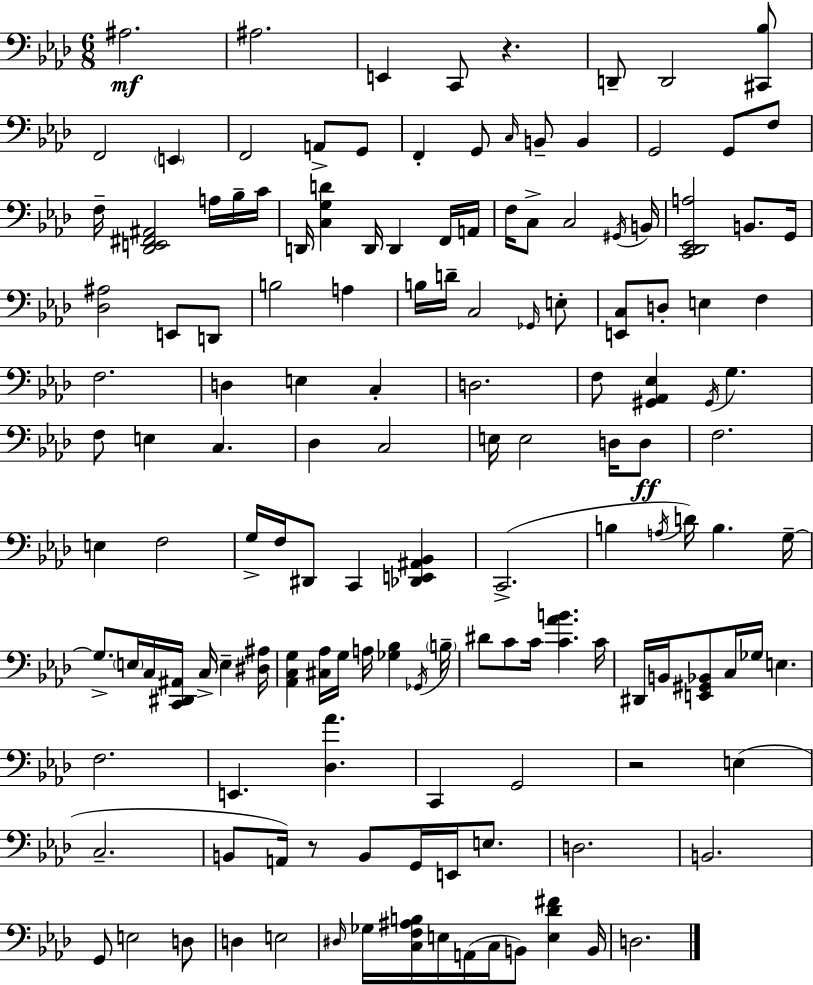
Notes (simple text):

A#3/h. A#3/h. E2/q C2/e R/q. D2/e D2/h [C#2,Bb3]/e F2/h E2/q F2/h A2/e G2/e F2/q G2/e {C3/s} B2/e B2/q G2/h G2/e F3/e F3/s [Db2,E2,F#2,A#2]/h A3/s Bb3/s C4/s D2/s [C3,G3,D4]/q D2/s D2/q F2/s A2/s F3/s C3/e C3/h {G#2/s} B2/s [C2,Db2,Eb2,A3]/h B2/e. G2/s [Db3,A#3]/h E2/e D2/e B3/h A3/q B3/s D4/s C3/h {Gb2/s} E3/e [E2,C3]/e D3/e E3/q F3/q F3/h. D3/q E3/q C3/q D3/h. F3/e [G#2,Ab2,Eb3]/q {G#2/s} G3/q. F3/e E3/q C3/q. Db3/q C3/h E3/s E3/h D3/s D3/e F3/h. E3/q F3/h G3/s F3/s D#2/e C2/q [Db2,E2,A#2,Bb2]/q C2/h. B3/q {A3/s} D4/s B3/q. G3/s G3/e. E3/s C3/s [C2,D#2,A#2]/s C3/s E3/q [D#3,A#3]/s [Ab2,C3,G3]/q [C#3,Ab3]/s G3/s A3/s [Gb3,Bb3]/q {Gb2/s} B3/s D#4/e C4/e C4/s [C4,Ab4,B4]/q. C4/s D#2/s B2/s [E2,G#2,Bb2]/e C3/s Gb3/s E3/q. F3/h. E2/q. [Db3,Ab4]/q. C2/q G2/h R/h E3/q C3/h. B2/e A2/s R/e B2/e G2/s E2/s E3/e. D3/h. B2/h. G2/e E3/h D3/e D3/q E3/h {D#3/s} Gb3/s [C3,F3,A#3,B3]/s E3/s A2/s C3/s B2/e [E3,Db4,F#4]/q B2/s D3/h.